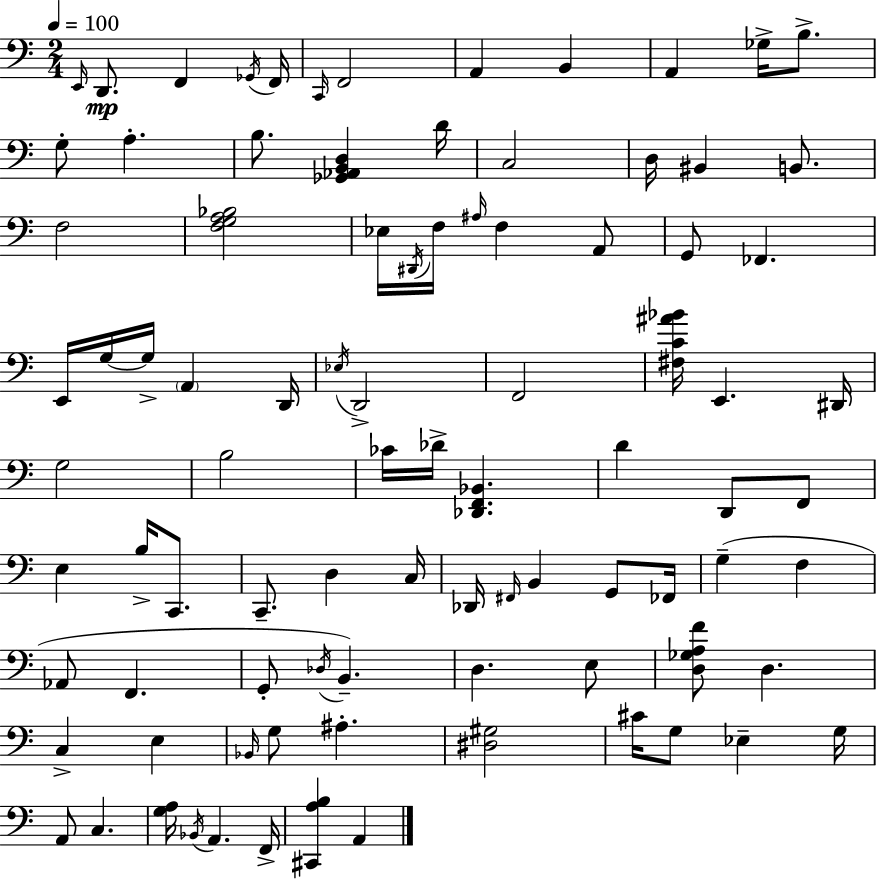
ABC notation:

X:1
T:
M:2/4
L:1/8
Q:1/4=100
K:C clef=bass
{E,,/2} !mp!D,,3/2 F,,2 {/_G,,/2} F,,/2 | {C,,/2} F,,4 | A,,2 B,,2 | A,,2 !accent!_G,/2 !accent!B,3/2 |
.G, .A,3 | B,3/2 [_G,,_A,,B,,D,]2 D/2 | C,4 | D,/2 ^B,,2 =B,,3/2 |
F,4 | [F,G,A,_B,]4 | _E,/2 {/^D,,/2} F,/2 {^A,/2} F,2 =A,, | G,, _F,,3 |
E,,/2 G,/2- !accent!G,/2 A,,2 D,,/2 | {/_E,/2} !accent!D,,4 | F,,4 | [^F,C^A_B]/2 E,,3 ^D,,/2 |
G,4 | B,4 | _C/2 !accent!_D/2 [_D,,F,,_B,,]3 | D2 D,, F,, |
E,2 !accent!B,/2 C,,3/2 | !tenuto!C,,3/2 D,2 C,/2 | _D,,/2 {^F,,/2} B,,2 G,, _F,,/2 | (!tenuto!G,2 F,2 |
_A,, F,,3 | .G,, {/_D,/2} !tenuto!B,,3) | D,3 E, | [D,_G,A,F] D,3 |
!accent!C,2 E,2 | {_B,,/2} G, .^A,3 | [^D,^G,]4 | ^C/2 G, !tenuto!_E,2 G,/2 |
A,, C,3 | [G,A,]/2 {/_B,,/2} A,,3 !accent!F,,/2 | [^C,,A,B,]2 A,,2 |]